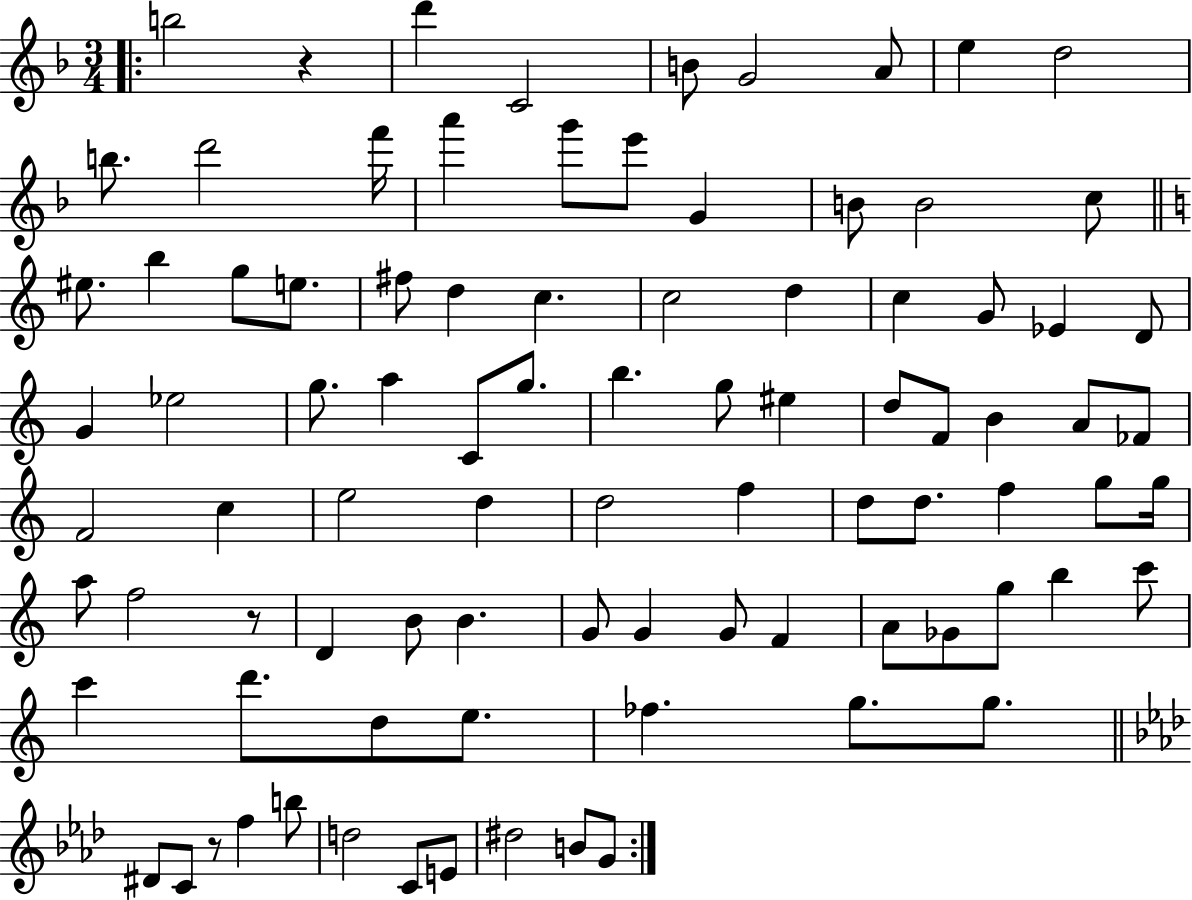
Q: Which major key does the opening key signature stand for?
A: F major